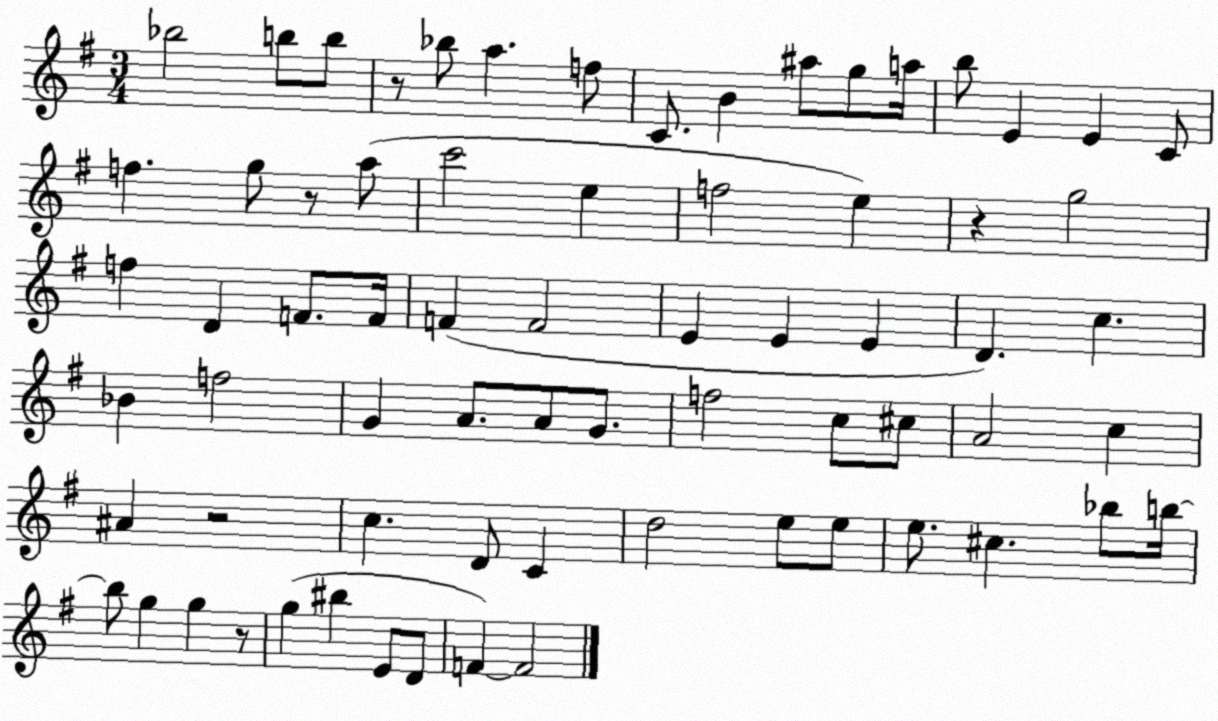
X:1
T:
M:3/4
L:1/8
K:G
_b4 =b =b | z _b a3 =f | C3/2 B2 ^a g =a/2 | b E2 E2 C |
=f3 g z (a | c'4 e2 | =f4 e2) | z2 g4 |
=f2 D2 =F3/2 =F/2 | (=F2 =F4 | E2 E2 E2 | D3) c3 |
_B2 =f4 | G2 A3/2 A G3/2 | =f4 c ^c | A4 c2 |
^A2 z4 | c3 D C2 | d4 e e | e3/2 ^c3 _b =b/2- |
b g2 g2 z | (g2 ^b2 E D | =F2-) =F4 |]